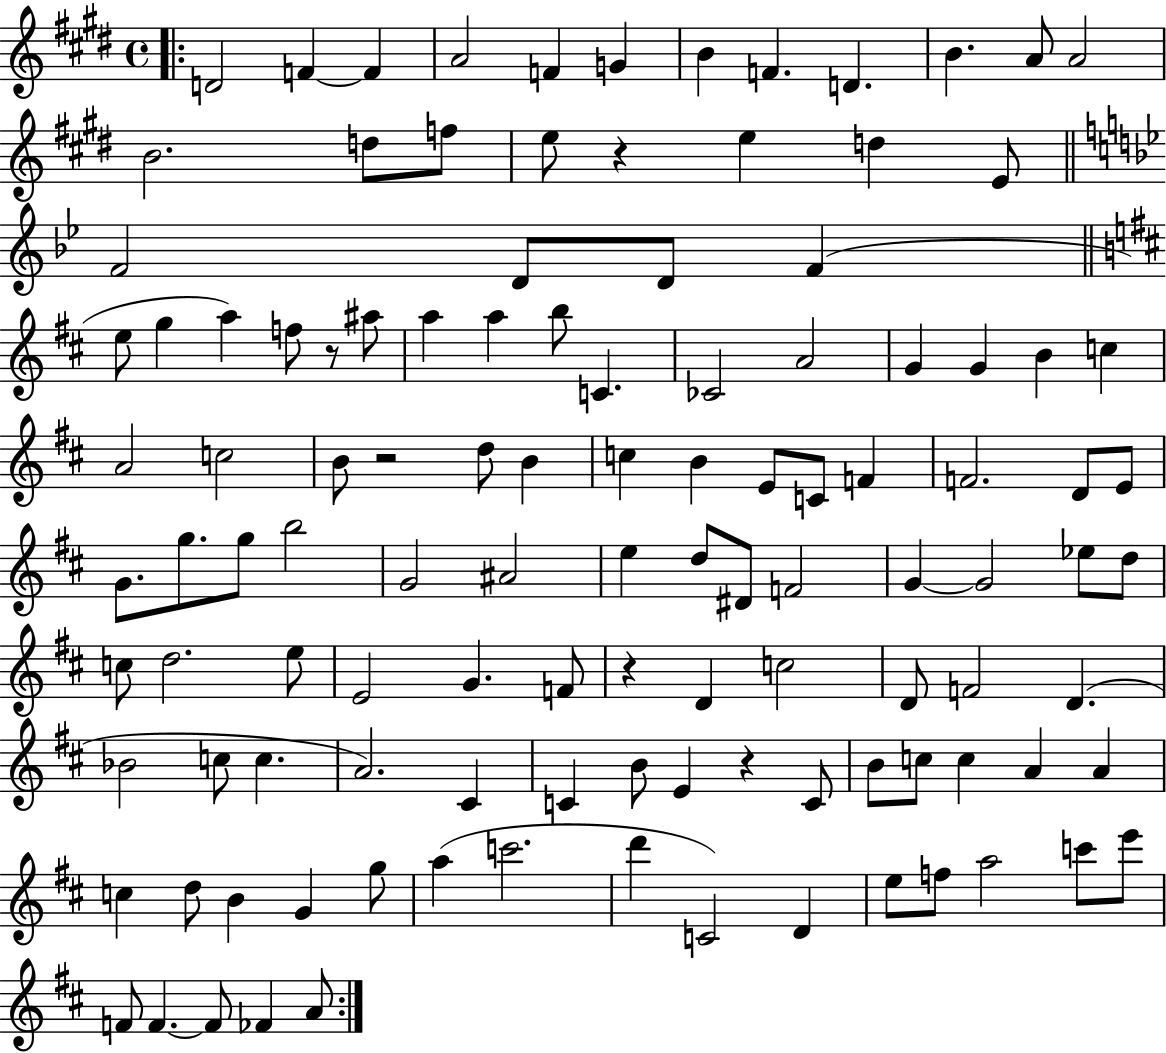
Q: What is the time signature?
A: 4/4